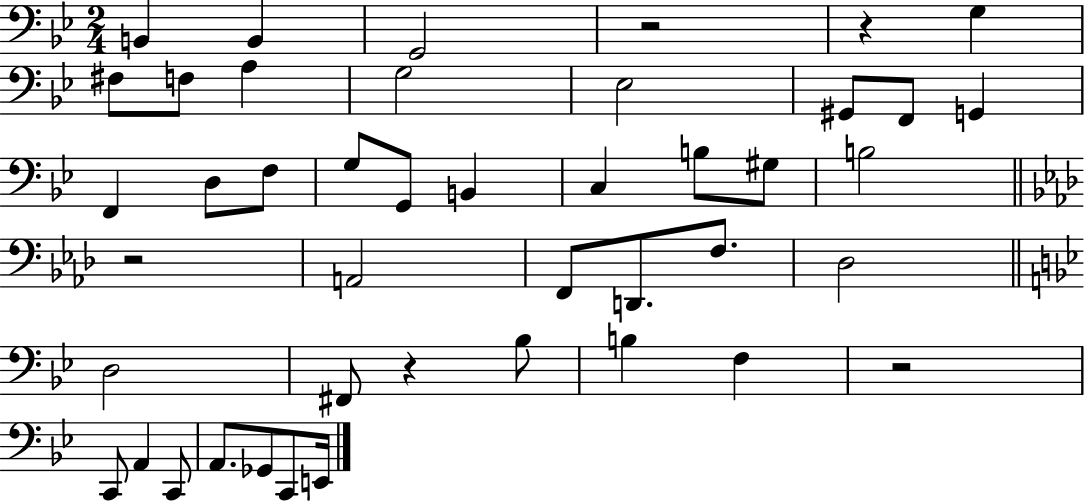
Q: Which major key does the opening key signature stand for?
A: Bb major